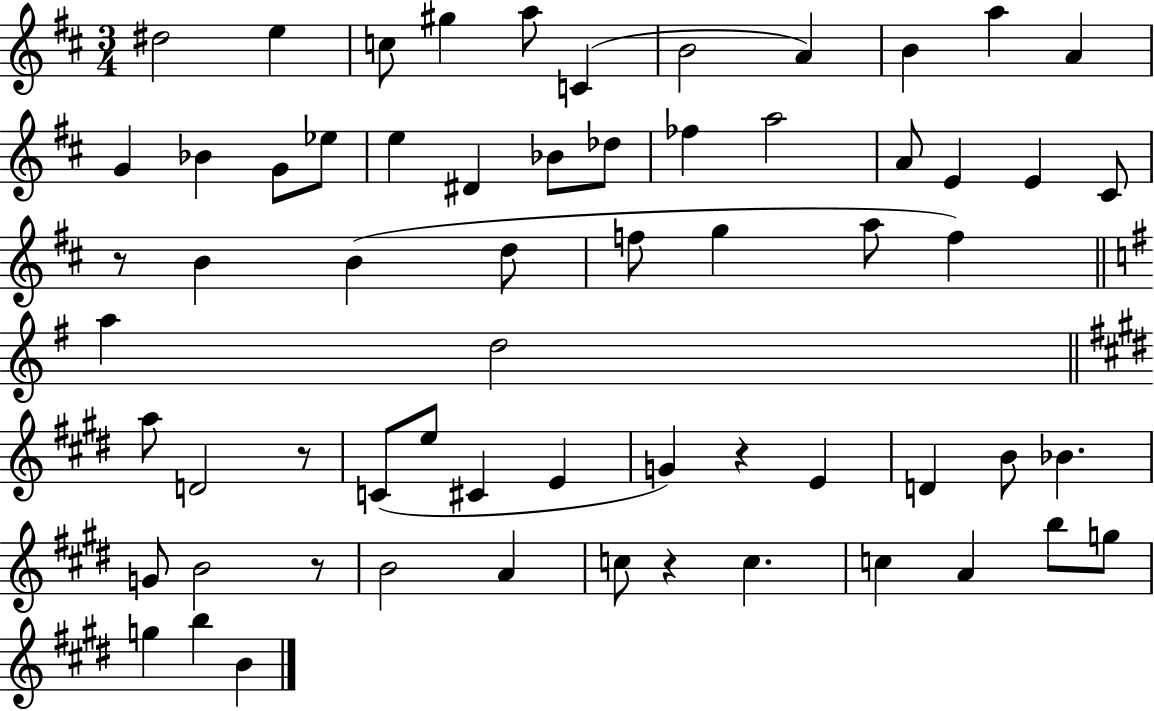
{
  \clef treble
  \numericTimeSignature
  \time 3/4
  \key d \major
  dis''2 e''4 | c''8 gis''4 a''8 c'4( | b'2 a'4) | b'4 a''4 a'4 | \break g'4 bes'4 g'8 ees''8 | e''4 dis'4 bes'8 des''8 | fes''4 a''2 | a'8 e'4 e'4 cis'8 | \break r8 b'4 b'4( d''8 | f''8 g''4 a''8 f''4) | \bar "||" \break \key g \major a''4 d''2 | \bar "||" \break \key e \major a''8 d'2 r8 | c'8( e''8 cis'4 e'4 | g'4) r4 e'4 | d'4 b'8 bes'4. | \break g'8 b'2 r8 | b'2 a'4 | c''8 r4 c''4. | c''4 a'4 b''8 g''8 | \break g''4 b''4 b'4 | \bar "|."
}